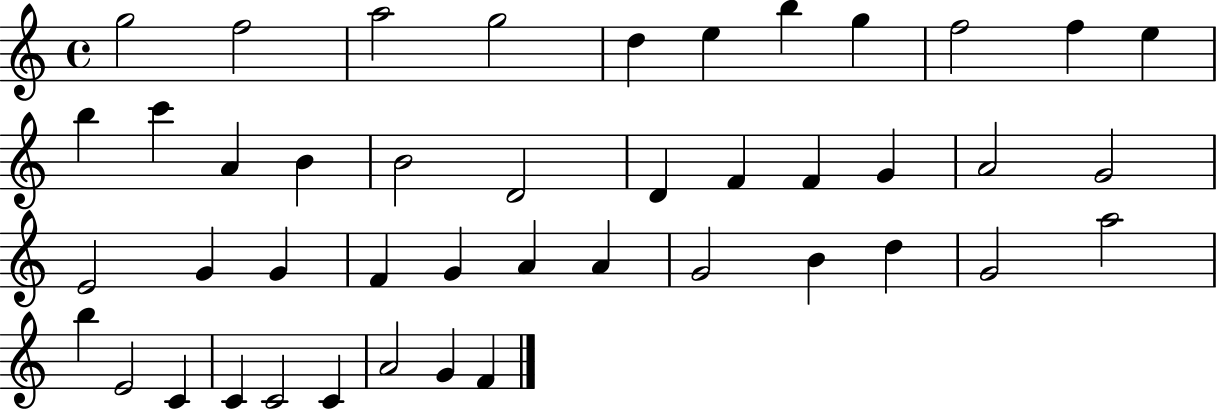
{
  \clef treble
  \time 4/4
  \defaultTimeSignature
  \key c \major
  g''2 f''2 | a''2 g''2 | d''4 e''4 b''4 g''4 | f''2 f''4 e''4 | \break b''4 c'''4 a'4 b'4 | b'2 d'2 | d'4 f'4 f'4 g'4 | a'2 g'2 | \break e'2 g'4 g'4 | f'4 g'4 a'4 a'4 | g'2 b'4 d''4 | g'2 a''2 | \break b''4 e'2 c'4 | c'4 c'2 c'4 | a'2 g'4 f'4 | \bar "|."
}